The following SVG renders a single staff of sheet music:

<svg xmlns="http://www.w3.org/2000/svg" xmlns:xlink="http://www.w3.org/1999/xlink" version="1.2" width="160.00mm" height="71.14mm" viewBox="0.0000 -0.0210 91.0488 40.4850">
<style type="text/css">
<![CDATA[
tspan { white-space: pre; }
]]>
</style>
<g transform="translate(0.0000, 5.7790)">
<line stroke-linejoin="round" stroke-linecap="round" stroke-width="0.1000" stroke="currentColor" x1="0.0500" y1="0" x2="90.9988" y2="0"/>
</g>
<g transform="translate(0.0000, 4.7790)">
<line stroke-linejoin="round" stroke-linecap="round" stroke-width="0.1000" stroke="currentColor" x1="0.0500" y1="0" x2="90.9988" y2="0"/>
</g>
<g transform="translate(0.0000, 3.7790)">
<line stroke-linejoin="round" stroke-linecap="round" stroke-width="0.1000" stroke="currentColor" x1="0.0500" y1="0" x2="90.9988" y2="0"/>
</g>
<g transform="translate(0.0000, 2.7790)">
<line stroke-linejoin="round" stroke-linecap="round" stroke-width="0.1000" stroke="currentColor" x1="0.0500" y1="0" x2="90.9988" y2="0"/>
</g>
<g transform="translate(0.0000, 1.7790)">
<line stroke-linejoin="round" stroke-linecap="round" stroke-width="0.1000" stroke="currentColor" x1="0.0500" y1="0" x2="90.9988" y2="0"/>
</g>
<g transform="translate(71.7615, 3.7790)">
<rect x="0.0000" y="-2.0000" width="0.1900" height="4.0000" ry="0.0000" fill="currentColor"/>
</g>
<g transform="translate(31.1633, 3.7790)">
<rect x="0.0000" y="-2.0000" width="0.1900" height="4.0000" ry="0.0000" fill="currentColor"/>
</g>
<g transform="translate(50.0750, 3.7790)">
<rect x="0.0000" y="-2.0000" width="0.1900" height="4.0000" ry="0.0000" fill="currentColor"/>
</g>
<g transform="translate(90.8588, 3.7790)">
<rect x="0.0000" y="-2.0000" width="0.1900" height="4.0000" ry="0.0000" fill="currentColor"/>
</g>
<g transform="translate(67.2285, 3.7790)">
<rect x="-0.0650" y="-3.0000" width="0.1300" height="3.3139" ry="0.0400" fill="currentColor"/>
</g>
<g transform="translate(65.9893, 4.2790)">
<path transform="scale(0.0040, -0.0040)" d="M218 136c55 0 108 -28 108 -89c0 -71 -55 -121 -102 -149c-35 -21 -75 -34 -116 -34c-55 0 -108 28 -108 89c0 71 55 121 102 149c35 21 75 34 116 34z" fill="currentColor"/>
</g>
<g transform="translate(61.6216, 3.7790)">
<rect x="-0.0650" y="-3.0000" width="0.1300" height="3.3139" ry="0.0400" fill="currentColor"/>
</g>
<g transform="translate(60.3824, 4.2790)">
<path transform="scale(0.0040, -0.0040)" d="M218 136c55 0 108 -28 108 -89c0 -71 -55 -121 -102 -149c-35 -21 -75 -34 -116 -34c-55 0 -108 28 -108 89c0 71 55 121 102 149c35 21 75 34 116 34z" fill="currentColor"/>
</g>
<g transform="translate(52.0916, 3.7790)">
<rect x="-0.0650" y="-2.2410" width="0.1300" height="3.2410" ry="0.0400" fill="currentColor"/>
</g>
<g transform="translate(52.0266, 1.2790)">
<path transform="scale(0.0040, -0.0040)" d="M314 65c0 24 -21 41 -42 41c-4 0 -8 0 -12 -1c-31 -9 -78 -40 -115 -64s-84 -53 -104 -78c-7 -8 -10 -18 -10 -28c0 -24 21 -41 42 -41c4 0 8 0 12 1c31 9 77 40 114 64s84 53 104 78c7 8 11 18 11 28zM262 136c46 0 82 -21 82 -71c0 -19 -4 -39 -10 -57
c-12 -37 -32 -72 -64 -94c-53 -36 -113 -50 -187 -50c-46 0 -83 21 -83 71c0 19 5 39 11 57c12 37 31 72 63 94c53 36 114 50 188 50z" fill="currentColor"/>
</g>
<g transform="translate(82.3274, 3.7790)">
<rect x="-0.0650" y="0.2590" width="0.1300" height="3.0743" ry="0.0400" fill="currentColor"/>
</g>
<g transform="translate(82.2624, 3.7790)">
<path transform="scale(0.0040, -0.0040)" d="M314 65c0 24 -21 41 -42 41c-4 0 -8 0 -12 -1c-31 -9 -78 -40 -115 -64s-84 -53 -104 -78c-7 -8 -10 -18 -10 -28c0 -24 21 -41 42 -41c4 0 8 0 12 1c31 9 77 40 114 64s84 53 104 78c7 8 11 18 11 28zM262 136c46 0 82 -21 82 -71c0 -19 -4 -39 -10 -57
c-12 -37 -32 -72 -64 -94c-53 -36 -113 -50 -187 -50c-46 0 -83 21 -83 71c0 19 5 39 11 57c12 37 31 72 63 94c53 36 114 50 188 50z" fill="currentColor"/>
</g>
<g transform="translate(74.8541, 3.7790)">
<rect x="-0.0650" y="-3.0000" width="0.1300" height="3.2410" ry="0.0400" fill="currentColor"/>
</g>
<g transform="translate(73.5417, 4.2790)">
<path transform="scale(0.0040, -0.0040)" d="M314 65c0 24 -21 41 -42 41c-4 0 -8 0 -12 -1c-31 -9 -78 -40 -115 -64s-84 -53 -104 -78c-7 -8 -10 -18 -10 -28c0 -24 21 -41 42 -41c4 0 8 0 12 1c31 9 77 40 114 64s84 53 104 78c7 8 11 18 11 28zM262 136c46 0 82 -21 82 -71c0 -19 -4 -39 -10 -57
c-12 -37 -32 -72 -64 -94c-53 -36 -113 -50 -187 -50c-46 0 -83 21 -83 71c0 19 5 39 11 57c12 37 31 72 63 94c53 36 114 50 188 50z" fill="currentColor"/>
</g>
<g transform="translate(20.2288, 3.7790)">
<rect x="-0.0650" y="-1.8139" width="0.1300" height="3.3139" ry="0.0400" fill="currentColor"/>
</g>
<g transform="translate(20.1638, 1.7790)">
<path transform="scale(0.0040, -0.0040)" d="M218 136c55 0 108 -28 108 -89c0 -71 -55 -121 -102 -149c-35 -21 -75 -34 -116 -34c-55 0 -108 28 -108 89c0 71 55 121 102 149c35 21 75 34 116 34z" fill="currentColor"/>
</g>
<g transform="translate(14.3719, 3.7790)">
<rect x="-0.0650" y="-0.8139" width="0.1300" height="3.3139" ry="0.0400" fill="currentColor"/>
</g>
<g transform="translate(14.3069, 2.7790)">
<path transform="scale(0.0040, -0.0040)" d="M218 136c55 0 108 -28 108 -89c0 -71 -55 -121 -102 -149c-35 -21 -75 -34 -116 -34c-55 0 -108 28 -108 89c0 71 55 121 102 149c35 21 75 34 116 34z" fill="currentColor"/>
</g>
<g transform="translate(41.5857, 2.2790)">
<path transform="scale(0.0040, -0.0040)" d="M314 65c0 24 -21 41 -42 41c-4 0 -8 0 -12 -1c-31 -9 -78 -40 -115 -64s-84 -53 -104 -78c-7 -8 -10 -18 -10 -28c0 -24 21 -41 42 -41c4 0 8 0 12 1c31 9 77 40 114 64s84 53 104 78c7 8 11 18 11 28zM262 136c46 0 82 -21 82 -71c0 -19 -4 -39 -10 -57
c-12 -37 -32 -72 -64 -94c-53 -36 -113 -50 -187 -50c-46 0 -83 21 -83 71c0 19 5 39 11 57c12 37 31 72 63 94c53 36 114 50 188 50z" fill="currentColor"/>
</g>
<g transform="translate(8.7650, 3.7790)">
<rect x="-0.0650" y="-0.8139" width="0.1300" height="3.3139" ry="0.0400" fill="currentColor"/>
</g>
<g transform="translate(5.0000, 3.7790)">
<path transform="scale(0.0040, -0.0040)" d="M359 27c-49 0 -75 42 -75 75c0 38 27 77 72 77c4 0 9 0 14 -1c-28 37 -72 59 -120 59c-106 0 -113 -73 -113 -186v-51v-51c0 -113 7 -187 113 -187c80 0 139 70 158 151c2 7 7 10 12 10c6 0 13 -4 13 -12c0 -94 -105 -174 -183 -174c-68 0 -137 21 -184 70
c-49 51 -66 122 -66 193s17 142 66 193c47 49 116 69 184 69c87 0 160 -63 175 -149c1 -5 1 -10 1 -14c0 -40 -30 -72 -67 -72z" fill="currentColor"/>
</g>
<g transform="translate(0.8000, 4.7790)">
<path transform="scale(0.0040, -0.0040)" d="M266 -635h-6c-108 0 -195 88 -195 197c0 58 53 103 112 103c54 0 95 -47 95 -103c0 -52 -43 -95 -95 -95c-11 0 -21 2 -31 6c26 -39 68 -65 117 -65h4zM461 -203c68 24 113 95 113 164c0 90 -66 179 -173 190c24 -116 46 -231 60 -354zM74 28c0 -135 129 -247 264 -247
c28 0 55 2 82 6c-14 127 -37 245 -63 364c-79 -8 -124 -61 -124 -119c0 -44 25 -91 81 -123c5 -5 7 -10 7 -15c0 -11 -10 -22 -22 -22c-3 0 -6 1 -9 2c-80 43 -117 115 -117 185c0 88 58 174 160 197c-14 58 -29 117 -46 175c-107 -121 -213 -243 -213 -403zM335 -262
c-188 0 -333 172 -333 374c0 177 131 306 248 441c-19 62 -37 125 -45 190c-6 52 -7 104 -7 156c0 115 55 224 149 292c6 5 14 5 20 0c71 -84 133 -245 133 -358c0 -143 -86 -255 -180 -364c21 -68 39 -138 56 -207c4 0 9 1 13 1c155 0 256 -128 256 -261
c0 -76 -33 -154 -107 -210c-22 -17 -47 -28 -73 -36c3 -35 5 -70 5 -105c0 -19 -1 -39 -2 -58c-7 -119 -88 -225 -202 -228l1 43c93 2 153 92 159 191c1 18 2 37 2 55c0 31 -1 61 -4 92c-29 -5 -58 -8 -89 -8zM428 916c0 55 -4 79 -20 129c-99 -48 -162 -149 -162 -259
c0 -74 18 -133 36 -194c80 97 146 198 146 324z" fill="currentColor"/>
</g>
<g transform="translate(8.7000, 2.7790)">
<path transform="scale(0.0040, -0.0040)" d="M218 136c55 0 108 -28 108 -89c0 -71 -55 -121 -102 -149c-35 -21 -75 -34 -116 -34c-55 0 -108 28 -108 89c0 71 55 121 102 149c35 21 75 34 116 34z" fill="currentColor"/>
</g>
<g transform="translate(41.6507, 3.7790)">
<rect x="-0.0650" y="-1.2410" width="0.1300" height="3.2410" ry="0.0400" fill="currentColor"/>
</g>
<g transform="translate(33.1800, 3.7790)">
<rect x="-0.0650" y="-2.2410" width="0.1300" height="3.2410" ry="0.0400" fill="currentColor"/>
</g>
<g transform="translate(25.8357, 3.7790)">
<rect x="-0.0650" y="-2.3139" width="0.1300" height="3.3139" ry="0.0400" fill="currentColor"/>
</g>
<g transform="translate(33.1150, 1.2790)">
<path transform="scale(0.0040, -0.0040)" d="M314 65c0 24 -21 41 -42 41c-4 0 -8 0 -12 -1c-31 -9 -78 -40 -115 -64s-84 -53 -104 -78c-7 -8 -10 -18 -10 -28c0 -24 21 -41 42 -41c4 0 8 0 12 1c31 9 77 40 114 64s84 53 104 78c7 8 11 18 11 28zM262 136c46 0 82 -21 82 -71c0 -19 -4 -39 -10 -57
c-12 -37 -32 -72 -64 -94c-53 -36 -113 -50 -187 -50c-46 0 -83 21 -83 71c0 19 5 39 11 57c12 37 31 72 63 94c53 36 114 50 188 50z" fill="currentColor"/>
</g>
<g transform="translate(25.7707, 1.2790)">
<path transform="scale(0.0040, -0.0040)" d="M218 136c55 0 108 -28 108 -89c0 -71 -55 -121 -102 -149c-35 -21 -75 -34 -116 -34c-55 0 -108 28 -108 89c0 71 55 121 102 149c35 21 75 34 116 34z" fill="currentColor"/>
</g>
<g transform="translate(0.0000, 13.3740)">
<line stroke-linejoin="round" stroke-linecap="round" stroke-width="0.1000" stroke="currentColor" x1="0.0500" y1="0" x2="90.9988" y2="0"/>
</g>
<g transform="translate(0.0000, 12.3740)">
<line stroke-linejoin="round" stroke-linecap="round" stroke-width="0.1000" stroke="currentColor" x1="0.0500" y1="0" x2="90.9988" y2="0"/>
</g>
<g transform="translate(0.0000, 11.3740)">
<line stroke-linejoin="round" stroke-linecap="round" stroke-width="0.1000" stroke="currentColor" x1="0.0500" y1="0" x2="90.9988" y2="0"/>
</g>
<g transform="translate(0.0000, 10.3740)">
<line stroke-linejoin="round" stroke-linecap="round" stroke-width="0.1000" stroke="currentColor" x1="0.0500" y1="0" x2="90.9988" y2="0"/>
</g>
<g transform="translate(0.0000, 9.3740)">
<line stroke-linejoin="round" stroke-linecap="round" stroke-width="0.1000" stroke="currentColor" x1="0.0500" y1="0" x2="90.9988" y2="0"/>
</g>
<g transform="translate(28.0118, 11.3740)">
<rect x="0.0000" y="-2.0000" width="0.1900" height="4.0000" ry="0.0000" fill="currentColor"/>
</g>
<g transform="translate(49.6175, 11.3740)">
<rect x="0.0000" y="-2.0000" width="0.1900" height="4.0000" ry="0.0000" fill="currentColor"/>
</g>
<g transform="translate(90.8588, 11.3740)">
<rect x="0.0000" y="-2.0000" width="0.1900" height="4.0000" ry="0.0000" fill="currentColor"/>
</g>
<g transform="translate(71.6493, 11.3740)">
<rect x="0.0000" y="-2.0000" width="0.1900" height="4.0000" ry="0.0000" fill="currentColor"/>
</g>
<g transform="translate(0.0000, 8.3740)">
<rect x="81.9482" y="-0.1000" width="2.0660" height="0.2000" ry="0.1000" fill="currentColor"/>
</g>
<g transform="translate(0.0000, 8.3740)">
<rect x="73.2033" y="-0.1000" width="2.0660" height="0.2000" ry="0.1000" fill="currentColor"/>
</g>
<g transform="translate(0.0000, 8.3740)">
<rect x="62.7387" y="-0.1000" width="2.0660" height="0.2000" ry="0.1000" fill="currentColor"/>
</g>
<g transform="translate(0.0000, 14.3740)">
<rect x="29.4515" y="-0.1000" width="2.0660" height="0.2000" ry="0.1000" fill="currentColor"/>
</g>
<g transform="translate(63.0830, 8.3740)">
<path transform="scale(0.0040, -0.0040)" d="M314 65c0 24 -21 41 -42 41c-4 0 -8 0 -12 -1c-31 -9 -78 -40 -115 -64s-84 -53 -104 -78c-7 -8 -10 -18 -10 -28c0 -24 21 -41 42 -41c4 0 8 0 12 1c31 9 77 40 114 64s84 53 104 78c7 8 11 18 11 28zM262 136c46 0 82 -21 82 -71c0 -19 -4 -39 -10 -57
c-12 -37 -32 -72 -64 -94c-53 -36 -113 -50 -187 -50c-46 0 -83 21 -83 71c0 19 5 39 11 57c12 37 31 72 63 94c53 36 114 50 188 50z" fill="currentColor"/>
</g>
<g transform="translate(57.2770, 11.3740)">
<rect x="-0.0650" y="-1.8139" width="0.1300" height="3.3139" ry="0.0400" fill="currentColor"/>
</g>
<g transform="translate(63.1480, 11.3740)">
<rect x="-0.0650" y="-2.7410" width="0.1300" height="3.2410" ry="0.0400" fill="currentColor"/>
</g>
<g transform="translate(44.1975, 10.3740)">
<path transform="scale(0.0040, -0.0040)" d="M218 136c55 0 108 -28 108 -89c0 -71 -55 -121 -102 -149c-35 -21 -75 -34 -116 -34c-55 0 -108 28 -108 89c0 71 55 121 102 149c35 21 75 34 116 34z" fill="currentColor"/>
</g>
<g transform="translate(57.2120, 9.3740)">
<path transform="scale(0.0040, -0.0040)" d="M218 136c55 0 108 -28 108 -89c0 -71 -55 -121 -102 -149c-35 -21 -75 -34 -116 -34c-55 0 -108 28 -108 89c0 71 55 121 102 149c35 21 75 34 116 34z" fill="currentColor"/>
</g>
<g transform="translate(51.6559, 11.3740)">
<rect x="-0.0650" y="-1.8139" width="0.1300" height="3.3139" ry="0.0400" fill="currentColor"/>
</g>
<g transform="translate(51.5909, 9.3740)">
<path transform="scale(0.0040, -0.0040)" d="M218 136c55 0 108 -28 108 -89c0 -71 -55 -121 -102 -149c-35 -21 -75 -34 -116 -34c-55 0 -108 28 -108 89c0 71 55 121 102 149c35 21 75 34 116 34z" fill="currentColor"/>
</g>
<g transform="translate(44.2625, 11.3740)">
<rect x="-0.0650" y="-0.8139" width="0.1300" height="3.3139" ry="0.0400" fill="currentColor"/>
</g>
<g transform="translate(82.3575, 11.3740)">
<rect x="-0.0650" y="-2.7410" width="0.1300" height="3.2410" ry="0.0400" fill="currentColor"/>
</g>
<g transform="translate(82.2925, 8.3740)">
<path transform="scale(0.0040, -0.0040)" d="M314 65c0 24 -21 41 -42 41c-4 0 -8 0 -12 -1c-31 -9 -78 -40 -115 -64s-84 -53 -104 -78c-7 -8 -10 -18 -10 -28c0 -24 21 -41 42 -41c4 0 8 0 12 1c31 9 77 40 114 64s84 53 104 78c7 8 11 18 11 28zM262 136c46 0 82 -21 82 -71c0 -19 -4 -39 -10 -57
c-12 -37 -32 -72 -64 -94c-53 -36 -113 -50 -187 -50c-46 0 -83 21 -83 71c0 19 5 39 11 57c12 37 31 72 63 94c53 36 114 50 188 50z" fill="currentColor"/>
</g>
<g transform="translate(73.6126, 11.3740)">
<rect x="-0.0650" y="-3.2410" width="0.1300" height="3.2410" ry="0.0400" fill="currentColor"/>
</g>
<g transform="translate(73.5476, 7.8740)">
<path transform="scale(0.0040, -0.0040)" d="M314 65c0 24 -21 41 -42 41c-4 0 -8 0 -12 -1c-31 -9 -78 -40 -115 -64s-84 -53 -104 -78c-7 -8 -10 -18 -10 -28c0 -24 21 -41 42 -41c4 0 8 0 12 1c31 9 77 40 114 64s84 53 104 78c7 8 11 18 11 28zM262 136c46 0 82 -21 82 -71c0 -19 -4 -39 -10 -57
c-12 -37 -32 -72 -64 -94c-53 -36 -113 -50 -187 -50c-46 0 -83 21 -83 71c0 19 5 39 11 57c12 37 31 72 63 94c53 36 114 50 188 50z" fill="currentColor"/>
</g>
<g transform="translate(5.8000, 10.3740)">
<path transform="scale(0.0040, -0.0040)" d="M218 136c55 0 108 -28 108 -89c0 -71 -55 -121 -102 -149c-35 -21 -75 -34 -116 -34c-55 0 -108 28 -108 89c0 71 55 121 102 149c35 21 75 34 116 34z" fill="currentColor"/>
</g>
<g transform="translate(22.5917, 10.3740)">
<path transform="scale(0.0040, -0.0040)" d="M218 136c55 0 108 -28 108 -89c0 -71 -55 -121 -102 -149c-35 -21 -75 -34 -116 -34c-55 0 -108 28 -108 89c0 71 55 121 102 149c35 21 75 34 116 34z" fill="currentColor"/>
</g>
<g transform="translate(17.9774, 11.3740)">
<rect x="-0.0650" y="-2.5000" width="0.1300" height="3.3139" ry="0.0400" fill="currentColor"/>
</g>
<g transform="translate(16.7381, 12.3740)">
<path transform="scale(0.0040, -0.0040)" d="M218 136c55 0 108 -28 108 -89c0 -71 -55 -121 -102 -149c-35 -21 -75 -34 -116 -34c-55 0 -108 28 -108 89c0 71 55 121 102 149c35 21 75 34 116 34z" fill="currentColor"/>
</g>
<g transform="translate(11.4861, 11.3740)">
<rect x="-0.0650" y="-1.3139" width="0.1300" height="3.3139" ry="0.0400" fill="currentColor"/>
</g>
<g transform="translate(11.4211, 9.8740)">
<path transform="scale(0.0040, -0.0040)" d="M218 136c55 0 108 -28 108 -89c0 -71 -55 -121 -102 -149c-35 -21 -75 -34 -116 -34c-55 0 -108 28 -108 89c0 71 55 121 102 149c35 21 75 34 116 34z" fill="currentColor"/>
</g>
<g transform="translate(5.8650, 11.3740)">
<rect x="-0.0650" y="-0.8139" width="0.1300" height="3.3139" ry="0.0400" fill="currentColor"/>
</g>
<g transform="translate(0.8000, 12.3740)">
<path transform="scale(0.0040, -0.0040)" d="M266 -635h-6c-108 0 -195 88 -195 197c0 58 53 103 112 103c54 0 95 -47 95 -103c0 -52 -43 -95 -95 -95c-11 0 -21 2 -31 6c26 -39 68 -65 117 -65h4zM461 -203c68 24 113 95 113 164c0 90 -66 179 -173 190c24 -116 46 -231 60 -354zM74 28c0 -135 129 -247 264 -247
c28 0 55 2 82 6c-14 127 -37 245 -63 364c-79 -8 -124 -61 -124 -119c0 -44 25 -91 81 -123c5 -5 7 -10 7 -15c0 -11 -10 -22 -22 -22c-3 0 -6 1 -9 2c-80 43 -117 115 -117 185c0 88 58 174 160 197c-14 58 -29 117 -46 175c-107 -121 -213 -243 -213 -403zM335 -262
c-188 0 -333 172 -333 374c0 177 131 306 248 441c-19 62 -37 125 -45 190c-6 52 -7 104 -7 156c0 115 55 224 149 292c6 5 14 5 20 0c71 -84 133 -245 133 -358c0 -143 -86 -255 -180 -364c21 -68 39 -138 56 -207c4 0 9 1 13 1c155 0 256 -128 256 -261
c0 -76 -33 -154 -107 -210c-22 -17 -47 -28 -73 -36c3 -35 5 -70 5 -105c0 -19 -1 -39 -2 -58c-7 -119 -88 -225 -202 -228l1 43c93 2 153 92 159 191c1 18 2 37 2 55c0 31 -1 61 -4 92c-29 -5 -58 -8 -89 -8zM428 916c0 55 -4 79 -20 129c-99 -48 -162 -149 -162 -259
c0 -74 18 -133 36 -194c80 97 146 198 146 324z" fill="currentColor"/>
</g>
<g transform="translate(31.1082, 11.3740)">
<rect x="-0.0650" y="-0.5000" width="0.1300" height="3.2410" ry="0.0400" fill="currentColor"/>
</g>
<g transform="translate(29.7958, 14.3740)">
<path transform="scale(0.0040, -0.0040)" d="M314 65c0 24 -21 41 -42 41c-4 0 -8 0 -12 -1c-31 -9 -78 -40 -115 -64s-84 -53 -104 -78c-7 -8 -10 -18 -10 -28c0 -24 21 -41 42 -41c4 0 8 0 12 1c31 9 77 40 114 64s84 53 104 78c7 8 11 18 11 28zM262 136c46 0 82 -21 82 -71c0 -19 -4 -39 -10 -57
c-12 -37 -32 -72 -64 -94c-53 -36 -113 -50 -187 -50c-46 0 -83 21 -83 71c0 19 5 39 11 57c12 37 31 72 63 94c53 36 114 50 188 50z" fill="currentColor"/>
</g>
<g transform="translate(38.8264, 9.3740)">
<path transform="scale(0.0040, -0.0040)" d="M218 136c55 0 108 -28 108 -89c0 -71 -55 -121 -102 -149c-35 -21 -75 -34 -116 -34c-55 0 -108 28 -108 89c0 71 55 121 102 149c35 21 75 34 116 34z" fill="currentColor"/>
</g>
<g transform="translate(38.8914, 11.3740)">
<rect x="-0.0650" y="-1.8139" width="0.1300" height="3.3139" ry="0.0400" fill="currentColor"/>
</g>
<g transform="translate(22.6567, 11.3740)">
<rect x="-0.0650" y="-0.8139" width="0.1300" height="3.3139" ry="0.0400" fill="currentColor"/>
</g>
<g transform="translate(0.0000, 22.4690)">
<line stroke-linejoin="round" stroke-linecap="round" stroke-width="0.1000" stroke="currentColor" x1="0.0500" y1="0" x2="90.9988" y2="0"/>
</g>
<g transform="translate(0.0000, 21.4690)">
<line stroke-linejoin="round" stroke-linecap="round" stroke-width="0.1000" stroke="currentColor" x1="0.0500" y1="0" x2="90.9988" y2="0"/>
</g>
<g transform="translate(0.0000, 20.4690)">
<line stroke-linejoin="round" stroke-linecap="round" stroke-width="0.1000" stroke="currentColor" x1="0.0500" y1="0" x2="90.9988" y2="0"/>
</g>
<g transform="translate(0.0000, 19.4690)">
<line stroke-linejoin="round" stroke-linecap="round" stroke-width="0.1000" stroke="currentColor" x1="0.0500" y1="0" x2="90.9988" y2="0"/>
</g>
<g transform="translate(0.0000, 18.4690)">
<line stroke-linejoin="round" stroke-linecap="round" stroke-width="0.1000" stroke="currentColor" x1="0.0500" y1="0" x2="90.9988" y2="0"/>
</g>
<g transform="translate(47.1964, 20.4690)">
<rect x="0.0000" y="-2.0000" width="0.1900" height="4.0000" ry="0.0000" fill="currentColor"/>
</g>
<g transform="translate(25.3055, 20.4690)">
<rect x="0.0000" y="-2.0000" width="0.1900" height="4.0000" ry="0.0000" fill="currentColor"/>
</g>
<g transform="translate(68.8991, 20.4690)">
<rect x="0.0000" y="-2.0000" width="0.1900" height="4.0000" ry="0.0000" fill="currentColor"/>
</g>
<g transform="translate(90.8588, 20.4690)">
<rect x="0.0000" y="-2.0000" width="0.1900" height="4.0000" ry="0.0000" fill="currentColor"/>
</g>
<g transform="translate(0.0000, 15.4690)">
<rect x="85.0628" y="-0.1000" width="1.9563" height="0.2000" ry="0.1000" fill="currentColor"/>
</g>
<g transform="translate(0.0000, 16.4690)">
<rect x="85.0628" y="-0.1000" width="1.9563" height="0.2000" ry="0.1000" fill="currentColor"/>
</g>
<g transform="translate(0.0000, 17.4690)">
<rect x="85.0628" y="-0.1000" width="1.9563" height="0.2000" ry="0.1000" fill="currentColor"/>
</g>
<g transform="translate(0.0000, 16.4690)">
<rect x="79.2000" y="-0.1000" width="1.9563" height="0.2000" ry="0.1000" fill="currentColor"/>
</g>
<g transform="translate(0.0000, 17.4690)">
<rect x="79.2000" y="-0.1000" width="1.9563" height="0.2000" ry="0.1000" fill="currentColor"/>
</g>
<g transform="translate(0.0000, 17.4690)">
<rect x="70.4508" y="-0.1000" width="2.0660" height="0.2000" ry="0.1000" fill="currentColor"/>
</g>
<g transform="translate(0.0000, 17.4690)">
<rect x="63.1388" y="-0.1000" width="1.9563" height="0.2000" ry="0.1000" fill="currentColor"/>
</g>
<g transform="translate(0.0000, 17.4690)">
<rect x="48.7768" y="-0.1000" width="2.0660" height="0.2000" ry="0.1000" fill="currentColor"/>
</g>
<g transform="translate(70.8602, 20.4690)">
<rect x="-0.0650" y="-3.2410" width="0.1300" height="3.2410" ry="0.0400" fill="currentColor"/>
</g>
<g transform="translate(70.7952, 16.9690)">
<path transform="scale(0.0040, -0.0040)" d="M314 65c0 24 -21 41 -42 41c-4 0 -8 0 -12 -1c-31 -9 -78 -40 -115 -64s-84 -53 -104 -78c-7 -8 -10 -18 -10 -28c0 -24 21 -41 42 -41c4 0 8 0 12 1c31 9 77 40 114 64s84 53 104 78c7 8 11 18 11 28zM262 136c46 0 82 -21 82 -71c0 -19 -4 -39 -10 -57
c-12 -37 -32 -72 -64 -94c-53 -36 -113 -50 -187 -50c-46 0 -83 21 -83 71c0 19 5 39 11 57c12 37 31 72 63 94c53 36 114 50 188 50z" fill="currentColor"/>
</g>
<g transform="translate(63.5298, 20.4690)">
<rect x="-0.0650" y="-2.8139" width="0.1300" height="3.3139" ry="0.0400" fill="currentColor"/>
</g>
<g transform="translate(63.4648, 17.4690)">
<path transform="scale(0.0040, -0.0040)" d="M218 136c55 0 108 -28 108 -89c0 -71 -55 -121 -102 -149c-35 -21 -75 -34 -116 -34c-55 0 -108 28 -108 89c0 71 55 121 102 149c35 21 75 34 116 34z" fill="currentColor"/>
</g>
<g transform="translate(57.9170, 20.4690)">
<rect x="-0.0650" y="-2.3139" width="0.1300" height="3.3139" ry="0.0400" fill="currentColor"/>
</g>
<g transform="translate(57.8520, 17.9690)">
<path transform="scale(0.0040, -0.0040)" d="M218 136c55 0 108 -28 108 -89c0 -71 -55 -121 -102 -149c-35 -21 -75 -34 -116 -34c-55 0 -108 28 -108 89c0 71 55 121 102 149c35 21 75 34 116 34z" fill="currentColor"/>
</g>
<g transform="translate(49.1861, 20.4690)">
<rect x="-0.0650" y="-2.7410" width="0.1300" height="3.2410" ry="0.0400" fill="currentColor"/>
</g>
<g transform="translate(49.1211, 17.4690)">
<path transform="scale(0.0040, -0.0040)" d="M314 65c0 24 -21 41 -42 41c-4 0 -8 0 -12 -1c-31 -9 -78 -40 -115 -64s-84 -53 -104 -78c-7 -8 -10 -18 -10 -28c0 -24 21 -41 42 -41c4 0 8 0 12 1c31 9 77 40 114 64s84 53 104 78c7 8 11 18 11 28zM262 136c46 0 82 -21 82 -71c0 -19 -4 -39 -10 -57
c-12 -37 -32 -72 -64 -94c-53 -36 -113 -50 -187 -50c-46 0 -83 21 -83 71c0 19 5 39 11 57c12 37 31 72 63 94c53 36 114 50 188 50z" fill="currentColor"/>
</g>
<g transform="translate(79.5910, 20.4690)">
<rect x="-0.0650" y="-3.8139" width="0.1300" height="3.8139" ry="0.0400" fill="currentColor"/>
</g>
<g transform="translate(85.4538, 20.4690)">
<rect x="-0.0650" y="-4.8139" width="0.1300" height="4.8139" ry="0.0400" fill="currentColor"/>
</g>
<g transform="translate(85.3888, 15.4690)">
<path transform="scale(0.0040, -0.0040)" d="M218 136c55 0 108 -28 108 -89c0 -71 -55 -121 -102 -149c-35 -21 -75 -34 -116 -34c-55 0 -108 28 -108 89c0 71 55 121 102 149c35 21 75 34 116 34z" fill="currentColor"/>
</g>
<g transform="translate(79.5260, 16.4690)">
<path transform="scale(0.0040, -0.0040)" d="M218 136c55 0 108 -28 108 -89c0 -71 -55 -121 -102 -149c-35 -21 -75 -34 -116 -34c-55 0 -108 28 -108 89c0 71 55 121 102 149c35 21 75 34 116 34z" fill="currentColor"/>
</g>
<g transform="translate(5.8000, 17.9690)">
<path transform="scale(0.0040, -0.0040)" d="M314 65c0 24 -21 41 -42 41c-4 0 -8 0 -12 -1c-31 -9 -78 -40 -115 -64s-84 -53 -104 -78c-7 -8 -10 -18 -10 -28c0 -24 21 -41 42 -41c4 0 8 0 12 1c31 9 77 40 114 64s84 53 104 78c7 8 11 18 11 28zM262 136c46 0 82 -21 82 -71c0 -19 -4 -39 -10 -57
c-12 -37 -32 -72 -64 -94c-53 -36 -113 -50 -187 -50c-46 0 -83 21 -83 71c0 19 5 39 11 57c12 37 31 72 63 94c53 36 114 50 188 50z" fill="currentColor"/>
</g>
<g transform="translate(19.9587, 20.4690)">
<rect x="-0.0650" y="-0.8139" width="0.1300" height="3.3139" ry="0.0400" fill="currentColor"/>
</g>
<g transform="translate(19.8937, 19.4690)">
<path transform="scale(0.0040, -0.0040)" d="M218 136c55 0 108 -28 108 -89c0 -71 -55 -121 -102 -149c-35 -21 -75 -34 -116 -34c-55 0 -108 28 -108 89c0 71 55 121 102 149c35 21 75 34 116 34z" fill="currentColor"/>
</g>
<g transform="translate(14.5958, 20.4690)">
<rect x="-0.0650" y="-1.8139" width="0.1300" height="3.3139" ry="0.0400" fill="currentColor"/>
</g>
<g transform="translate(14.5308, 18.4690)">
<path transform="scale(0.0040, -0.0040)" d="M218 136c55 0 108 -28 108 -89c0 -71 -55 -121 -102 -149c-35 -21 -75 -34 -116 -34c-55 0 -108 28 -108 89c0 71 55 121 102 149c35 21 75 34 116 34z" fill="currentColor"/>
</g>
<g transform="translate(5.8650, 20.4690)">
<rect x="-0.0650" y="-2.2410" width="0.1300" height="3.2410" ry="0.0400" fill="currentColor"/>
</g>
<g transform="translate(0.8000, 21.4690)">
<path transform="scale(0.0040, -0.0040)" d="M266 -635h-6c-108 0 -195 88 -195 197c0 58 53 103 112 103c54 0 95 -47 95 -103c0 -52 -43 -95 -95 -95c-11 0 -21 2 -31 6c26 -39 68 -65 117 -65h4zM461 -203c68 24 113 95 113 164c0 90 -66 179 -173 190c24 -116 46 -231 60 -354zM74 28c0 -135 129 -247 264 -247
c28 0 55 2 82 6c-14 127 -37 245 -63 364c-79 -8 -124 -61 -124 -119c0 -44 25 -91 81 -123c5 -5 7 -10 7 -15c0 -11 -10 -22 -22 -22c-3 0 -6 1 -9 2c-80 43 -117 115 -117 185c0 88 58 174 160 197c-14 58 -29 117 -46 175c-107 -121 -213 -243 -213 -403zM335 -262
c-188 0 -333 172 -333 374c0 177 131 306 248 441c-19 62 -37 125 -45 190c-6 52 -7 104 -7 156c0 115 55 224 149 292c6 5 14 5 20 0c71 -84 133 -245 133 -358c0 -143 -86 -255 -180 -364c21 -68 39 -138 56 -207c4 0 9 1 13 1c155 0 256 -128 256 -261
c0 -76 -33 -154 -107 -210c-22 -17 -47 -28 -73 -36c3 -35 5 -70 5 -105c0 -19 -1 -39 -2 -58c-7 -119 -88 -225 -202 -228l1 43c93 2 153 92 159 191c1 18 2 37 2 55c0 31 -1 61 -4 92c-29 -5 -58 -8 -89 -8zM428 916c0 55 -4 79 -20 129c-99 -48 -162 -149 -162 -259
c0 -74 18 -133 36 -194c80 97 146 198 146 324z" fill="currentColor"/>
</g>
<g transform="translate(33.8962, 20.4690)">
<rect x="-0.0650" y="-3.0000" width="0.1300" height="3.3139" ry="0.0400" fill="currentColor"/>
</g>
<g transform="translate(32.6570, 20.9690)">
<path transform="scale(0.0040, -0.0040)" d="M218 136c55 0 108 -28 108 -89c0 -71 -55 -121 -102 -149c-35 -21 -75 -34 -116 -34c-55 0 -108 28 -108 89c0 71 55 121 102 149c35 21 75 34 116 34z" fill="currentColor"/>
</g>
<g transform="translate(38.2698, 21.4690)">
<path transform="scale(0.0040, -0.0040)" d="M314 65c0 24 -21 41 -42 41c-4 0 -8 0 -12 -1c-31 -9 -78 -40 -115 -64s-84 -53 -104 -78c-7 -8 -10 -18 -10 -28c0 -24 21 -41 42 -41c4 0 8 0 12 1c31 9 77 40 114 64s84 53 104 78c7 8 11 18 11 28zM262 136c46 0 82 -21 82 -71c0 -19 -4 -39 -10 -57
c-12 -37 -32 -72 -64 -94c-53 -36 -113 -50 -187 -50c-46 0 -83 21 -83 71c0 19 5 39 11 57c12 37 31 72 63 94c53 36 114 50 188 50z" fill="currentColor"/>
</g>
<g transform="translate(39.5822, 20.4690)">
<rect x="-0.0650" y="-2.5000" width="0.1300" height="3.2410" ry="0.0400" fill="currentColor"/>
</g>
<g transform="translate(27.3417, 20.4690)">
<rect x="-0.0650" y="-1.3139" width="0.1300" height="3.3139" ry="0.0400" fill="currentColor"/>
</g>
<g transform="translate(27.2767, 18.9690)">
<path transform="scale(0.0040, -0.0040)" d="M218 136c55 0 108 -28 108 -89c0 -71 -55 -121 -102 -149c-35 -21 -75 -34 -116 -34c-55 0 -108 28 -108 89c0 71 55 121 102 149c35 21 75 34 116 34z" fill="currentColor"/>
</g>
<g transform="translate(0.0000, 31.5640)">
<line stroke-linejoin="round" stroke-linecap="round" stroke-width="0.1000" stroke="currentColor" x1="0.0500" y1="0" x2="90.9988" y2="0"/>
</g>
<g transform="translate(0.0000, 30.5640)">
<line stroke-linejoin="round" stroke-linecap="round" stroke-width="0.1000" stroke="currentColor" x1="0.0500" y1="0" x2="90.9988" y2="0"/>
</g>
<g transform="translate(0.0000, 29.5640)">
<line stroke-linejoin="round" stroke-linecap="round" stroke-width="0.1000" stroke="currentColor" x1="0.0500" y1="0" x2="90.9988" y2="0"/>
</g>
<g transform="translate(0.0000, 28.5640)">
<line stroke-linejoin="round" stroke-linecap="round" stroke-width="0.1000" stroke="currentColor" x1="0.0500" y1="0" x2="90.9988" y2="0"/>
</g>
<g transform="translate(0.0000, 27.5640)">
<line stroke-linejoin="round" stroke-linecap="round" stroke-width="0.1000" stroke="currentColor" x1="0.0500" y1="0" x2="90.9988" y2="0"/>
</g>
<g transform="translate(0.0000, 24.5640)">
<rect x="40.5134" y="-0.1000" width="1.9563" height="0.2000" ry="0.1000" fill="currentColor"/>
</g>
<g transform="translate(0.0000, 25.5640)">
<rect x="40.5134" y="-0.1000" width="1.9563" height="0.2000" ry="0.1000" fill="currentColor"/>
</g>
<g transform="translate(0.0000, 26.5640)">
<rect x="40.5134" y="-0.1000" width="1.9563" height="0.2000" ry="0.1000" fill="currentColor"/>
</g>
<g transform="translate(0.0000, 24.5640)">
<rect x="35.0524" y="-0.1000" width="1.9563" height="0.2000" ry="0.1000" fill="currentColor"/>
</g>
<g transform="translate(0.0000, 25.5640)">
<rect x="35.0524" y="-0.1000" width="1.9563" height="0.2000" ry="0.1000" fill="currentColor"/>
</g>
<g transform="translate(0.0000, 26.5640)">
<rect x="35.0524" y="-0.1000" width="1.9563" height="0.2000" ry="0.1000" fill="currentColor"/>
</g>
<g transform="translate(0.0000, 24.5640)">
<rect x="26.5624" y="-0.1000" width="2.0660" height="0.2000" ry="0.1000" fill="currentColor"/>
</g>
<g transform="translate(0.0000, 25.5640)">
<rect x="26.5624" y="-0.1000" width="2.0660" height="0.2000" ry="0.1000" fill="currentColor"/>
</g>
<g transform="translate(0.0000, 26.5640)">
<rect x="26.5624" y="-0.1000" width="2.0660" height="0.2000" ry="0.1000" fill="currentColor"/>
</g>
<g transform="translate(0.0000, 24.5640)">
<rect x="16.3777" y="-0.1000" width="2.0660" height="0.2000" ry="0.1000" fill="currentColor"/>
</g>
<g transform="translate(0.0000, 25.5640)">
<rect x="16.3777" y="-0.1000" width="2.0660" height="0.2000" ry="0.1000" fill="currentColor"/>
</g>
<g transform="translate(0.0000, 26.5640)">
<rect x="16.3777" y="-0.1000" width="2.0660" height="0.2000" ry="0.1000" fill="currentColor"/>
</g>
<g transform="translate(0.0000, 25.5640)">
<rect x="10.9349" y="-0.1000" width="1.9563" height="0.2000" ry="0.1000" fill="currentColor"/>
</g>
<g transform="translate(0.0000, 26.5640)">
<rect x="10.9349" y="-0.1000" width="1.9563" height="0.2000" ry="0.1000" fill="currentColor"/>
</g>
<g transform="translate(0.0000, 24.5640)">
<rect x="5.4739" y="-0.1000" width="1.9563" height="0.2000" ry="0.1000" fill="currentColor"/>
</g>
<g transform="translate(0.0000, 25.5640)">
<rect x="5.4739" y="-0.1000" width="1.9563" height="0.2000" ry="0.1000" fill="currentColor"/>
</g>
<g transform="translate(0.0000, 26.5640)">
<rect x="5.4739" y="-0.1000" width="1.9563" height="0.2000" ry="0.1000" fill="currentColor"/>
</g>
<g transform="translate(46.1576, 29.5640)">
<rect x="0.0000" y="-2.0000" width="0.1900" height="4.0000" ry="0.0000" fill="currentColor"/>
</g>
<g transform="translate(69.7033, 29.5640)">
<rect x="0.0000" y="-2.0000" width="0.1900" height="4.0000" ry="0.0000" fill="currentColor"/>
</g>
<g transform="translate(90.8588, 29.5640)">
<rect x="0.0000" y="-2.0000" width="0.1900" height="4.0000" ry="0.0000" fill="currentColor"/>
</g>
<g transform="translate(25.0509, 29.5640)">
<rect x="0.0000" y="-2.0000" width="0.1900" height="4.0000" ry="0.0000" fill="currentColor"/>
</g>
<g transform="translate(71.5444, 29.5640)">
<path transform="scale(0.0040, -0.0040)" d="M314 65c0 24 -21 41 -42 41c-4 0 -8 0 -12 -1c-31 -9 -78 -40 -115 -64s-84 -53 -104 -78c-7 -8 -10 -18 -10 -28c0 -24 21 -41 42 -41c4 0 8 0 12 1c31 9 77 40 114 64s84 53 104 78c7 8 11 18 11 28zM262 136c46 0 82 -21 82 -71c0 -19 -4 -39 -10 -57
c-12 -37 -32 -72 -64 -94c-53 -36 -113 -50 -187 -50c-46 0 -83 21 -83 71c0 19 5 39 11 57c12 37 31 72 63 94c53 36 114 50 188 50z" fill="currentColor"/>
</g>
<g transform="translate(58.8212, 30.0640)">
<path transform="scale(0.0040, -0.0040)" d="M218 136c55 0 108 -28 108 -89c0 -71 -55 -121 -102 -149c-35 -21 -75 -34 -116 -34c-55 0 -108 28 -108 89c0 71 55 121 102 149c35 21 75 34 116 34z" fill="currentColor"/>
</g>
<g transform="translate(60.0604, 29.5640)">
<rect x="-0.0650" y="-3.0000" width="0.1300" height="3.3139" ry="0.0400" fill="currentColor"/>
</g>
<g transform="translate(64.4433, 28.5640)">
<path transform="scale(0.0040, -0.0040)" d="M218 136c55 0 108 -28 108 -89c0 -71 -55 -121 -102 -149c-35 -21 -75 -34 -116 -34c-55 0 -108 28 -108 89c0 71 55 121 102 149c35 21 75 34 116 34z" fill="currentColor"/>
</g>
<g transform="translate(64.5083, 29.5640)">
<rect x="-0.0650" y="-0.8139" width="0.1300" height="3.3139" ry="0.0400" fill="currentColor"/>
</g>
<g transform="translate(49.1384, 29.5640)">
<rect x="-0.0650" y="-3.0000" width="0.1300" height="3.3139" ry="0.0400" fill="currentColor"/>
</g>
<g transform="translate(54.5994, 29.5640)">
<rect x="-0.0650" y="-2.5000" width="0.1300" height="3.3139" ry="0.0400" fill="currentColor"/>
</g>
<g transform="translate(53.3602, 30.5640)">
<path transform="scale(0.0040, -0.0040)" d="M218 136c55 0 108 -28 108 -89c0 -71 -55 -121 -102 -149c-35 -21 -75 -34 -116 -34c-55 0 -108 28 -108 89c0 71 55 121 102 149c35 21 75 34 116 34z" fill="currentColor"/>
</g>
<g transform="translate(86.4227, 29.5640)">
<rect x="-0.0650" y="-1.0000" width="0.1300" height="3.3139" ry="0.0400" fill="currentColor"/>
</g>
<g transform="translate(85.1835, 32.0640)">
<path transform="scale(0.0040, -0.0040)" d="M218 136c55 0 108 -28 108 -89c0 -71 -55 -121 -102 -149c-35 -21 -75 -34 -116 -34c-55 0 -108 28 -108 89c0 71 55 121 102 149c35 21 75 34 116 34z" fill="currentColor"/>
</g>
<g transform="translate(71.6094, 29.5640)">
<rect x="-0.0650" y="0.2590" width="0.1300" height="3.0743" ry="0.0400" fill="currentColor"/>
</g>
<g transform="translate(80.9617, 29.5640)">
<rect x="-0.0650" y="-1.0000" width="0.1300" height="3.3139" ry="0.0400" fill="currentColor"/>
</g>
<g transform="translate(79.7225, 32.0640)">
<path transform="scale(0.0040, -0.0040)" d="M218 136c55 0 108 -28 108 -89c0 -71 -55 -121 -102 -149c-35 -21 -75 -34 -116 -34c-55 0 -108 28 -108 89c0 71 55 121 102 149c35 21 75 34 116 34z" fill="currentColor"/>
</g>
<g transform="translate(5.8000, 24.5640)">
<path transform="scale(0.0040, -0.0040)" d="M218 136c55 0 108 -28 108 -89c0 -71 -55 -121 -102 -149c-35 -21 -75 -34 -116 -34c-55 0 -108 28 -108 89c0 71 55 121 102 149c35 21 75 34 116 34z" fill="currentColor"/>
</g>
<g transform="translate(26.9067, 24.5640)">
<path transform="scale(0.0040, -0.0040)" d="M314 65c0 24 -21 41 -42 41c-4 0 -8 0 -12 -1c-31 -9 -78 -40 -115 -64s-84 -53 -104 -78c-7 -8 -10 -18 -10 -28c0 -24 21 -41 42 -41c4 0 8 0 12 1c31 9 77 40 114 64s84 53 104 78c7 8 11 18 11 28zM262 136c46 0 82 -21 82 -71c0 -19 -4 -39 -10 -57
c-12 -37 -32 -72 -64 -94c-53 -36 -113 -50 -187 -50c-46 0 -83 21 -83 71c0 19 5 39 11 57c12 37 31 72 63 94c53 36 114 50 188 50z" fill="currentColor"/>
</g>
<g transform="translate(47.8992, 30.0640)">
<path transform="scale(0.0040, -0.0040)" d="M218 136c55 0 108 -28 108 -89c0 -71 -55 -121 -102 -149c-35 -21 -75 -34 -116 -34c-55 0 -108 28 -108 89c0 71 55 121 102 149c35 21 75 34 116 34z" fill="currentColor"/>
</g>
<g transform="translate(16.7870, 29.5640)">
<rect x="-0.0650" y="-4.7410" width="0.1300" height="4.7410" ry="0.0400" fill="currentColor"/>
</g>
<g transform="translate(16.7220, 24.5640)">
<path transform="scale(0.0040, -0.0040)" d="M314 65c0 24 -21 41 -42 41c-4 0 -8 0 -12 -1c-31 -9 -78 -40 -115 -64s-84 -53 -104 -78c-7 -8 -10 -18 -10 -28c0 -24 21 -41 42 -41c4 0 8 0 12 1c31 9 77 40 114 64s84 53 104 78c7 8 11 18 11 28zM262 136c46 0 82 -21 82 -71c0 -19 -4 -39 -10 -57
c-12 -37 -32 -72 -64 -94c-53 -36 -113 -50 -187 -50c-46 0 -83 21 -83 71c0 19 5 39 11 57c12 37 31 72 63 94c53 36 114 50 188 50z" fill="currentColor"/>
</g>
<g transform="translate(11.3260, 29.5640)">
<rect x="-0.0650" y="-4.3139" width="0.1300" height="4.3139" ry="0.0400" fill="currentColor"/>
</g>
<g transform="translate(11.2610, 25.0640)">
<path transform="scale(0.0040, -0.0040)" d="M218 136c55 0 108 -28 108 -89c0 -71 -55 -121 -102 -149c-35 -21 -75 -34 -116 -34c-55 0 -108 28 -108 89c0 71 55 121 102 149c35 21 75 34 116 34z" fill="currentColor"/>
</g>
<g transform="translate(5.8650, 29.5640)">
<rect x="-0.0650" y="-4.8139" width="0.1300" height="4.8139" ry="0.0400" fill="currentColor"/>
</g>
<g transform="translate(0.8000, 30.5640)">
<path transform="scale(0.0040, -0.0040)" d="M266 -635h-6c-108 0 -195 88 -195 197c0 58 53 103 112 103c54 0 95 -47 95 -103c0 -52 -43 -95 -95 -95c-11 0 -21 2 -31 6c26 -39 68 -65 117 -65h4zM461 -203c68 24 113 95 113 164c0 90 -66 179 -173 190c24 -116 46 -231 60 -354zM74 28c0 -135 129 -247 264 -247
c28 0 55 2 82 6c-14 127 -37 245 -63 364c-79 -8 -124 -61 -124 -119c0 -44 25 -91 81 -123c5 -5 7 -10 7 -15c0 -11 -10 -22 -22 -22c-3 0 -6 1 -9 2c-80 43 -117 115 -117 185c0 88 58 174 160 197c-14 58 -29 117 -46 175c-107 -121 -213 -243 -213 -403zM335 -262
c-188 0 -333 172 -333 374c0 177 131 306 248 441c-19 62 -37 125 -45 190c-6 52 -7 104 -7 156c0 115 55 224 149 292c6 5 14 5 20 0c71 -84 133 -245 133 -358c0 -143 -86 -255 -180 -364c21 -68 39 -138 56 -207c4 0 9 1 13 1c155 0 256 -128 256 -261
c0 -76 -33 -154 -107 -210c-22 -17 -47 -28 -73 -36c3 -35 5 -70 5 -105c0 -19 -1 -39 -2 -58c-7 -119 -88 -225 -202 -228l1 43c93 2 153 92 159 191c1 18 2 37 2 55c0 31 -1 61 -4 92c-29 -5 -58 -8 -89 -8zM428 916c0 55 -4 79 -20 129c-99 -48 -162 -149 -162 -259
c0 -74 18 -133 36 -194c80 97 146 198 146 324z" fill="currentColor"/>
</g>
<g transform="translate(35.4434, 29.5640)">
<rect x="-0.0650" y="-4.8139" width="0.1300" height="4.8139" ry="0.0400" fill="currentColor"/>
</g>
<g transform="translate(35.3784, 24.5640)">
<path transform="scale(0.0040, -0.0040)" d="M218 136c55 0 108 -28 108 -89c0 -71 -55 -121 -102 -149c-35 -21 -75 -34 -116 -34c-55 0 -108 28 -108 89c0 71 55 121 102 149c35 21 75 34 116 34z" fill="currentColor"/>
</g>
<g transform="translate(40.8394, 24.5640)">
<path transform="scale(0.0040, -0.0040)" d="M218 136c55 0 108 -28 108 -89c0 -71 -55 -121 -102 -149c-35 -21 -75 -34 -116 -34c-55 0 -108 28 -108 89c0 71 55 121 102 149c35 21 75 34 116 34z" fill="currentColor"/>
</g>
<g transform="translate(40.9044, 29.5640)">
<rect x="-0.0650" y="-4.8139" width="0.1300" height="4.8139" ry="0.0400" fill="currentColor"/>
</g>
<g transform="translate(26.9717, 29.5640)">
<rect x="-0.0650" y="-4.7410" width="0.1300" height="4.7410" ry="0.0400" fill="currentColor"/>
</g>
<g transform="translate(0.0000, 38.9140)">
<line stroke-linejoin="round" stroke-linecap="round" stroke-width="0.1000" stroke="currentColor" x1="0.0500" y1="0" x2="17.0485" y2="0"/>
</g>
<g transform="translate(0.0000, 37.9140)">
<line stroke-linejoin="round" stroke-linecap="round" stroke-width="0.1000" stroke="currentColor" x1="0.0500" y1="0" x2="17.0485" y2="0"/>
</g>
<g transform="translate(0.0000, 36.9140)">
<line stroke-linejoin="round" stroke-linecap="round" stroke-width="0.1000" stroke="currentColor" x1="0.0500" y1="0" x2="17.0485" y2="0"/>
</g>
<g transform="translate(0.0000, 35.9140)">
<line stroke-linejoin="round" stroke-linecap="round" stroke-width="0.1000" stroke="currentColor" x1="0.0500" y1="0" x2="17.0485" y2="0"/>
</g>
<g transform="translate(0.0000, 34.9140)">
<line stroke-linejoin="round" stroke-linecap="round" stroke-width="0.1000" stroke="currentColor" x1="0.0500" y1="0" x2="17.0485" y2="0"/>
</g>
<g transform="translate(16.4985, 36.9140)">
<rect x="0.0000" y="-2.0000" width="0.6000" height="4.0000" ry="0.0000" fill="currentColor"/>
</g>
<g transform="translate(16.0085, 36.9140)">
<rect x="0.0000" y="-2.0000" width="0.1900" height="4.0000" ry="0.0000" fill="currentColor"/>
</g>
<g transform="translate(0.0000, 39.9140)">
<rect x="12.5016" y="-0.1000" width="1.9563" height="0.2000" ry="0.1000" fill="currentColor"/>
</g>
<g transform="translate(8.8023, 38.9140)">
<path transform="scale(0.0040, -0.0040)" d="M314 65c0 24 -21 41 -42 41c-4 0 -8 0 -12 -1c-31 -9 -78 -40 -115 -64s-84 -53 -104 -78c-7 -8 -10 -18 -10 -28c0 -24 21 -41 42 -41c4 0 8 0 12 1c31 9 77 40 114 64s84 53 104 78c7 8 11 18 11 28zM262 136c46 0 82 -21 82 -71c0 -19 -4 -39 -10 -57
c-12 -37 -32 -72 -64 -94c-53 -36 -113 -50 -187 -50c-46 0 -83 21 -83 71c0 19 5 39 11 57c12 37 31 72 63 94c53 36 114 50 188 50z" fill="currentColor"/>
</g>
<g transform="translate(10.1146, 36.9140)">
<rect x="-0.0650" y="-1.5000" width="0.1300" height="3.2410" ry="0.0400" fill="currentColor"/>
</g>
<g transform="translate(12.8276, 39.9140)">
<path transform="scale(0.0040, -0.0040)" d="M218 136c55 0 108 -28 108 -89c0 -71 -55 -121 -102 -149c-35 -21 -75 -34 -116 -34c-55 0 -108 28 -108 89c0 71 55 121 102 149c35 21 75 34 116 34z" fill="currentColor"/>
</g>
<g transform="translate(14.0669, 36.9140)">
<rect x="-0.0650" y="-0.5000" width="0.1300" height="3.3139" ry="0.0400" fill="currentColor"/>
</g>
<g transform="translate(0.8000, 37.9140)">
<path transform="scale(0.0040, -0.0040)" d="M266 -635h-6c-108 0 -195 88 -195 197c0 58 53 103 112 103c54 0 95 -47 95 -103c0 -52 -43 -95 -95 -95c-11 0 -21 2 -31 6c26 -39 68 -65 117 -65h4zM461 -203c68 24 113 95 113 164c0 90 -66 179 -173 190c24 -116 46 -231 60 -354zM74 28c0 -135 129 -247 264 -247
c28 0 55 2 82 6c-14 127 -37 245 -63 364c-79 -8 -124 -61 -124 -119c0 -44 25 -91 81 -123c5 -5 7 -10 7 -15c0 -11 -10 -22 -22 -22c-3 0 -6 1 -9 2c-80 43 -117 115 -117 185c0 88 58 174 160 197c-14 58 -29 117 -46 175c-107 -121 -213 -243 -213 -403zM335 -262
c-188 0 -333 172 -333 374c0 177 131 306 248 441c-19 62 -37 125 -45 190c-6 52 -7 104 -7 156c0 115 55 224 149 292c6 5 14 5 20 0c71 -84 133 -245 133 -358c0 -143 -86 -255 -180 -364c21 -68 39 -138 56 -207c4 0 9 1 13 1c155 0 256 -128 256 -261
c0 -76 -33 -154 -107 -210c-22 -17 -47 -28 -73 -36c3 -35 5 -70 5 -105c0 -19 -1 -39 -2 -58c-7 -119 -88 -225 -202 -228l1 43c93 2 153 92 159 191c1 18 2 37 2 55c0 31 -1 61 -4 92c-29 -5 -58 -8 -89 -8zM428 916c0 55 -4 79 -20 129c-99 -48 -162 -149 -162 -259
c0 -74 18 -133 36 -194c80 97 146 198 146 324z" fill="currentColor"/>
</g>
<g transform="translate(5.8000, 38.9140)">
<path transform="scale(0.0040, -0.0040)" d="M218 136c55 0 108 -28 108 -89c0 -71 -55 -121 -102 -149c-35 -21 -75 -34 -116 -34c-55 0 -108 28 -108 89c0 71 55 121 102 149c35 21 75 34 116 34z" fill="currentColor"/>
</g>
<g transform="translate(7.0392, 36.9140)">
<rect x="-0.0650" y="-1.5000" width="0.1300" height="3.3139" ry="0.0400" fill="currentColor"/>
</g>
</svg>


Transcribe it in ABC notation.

X:1
T:
M:C
L:1/8
K:C
d2 d2 f2 g2 | g4 e4 | g4 A2 A2 | A4 B4 |
d2 e2 G2 d2 | C4 f2 d2 | f2 f2 a4 | b4 a4 |
g4 f2 d2 | e2 A2 G4 | a4 g2 a2 | b4 c'2 e'2 |
e'2 d'2 e'4 | e'4 e'2 e'2 | A2 G2 A2 d2 | B4 D2 D2 |
E2 E4 C2 |]